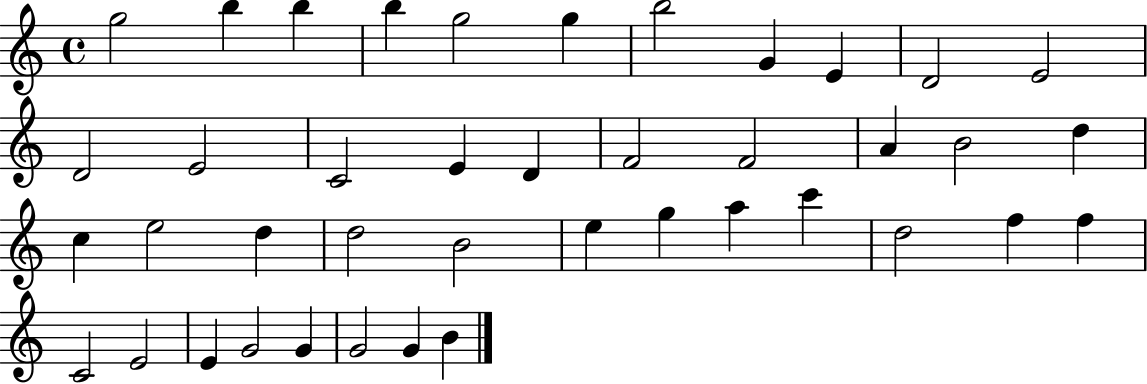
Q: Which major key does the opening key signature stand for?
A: C major